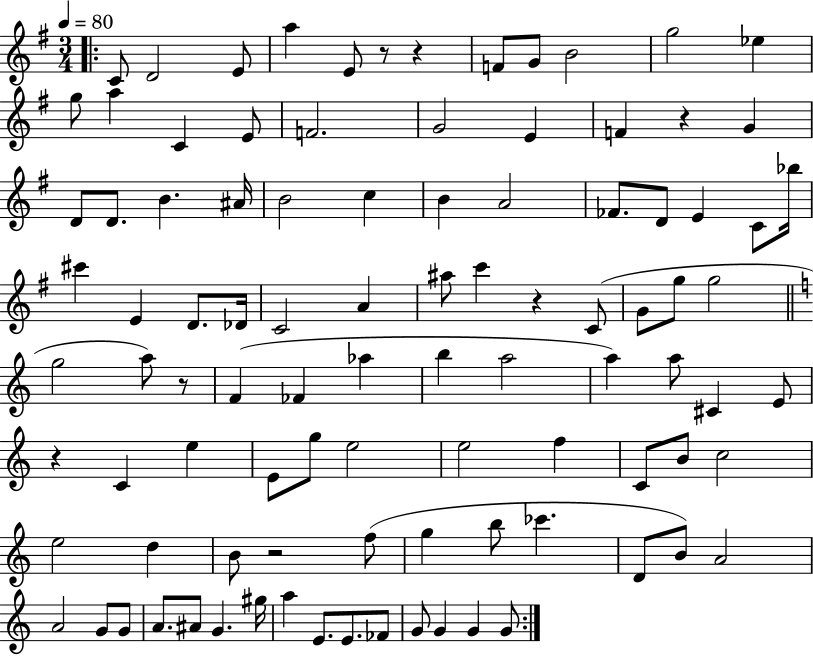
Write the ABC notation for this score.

X:1
T:
M:3/4
L:1/8
Q:1/4=80
K:G
|: C D4 E | a2 E z z2 | =F G B4 | g4 _e2 |
g a2 C2 E | =F6 | G4 E2 | =F2 z2 G2 |
D D3/2 B3 ^A/2 | B4 c2 | B2 A4 | _F3/2 D E2 C _b/2 |
^c'2 E2 D3/2 _D/2 | C4 A2 | ^a c'2 z2 (C | G g g4 ||
K:Am
g4 a) z | (F2 _F2 _a2 | b2 a4 | a2) a ^C2 E |
z2 C2 e2 | E g e4 | e4 f2 | C B c4 |
e4 d2 | B z4 (f | g2 b _c'3 | D B) A4 |
A4 G G | A3/2 ^A G3 ^g/2 | a2 E3/2 E3/2 _F | G G2 G2 G :|